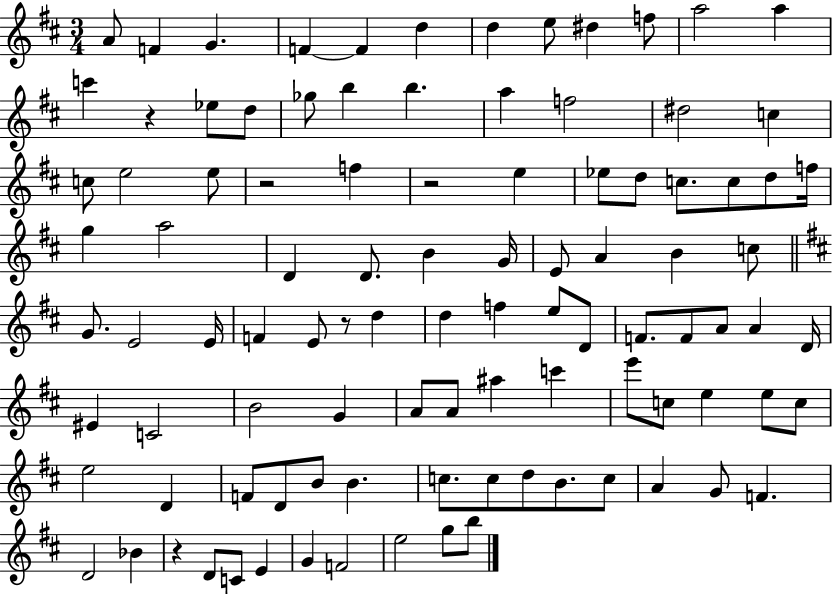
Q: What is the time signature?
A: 3/4